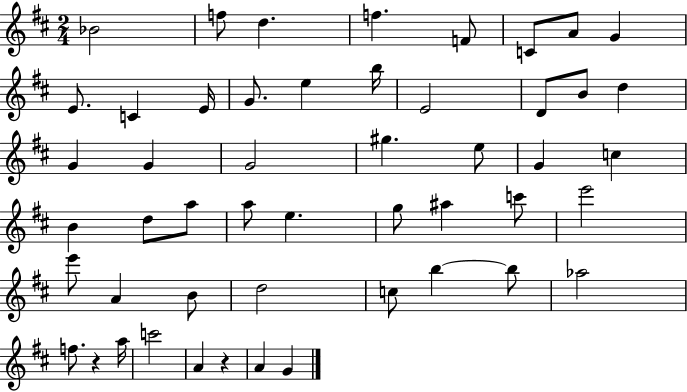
Bb4/h F5/e D5/q. F5/q. F4/e C4/e A4/e G4/q E4/e. C4/q E4/s G4/e. E5/q B5/s E4/h D4/e B4/e D5/q G4/q G4/q G4/h G#5/q. E5/e G4/q C5/q B4/q D5/e A5/e A5/e E5/q. G5/e A#5/q C6/e E6/h E6/e A4/q B4/e D5/h C5/e B5/q B5/e Ab5/h F5/e. R/q A5/s C6/h A4/q R/q A4/q G4/q